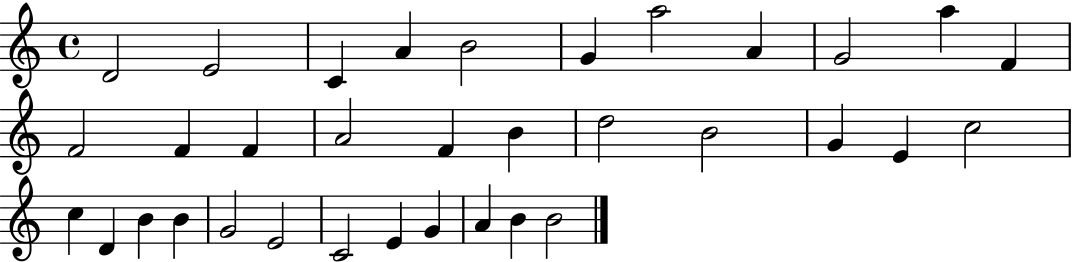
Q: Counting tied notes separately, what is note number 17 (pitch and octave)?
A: B4